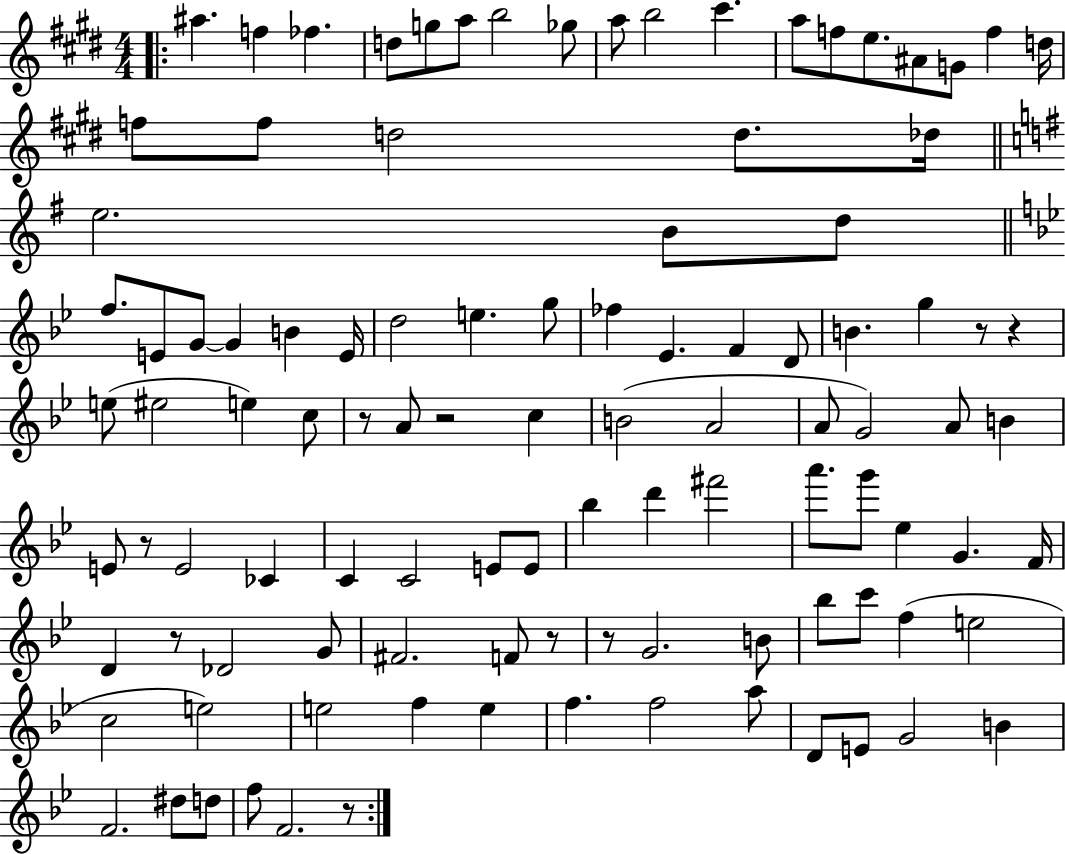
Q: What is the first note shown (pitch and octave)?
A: A#5